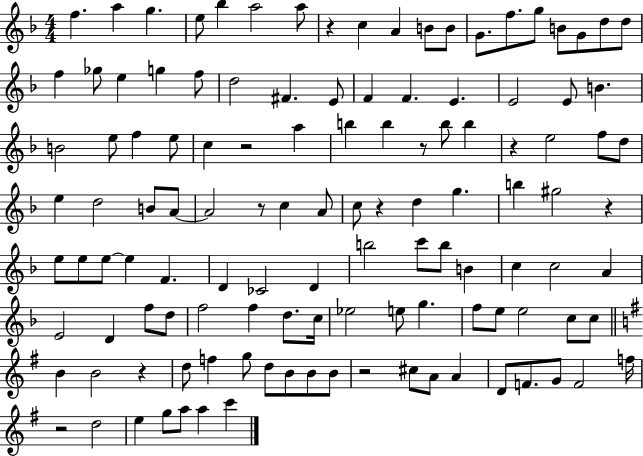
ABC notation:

X:1
T:
M:4/4
L:1/8
K:F
f3 a2 g3 | e b2 a4 a | z2 c2 A2 =B =B | G3/2 f3/2 g =B G d d |
f2 _g e2 =g2 f | d4 ^F3 E | F2 F3 E3 | E4 E =B3 |
=B4 e f2 e | c2 z4 a2 | =b2 =b2 z =b =b2 | z2 e4 f d |
e2 d4 =B A- | A4 z c2 A | c z2 d2 g3 | =b2 ^g4 z2 |
e e e- e2 F3 | D2 _C4 D2 | =b4 c' =b =B2 | c2 c4 A2 |
E4 D2 f d | f4 f2 d3/2 c/2 | _e4 =e g3 | f e e4 c c ||
K:Em
B2 B4 z2 | d =f2 g d B B B | z4 ^c A A2 | D =F3/2 G =F4 =f/2 |
z4 d4 | e2 g a a2 c'2 |]